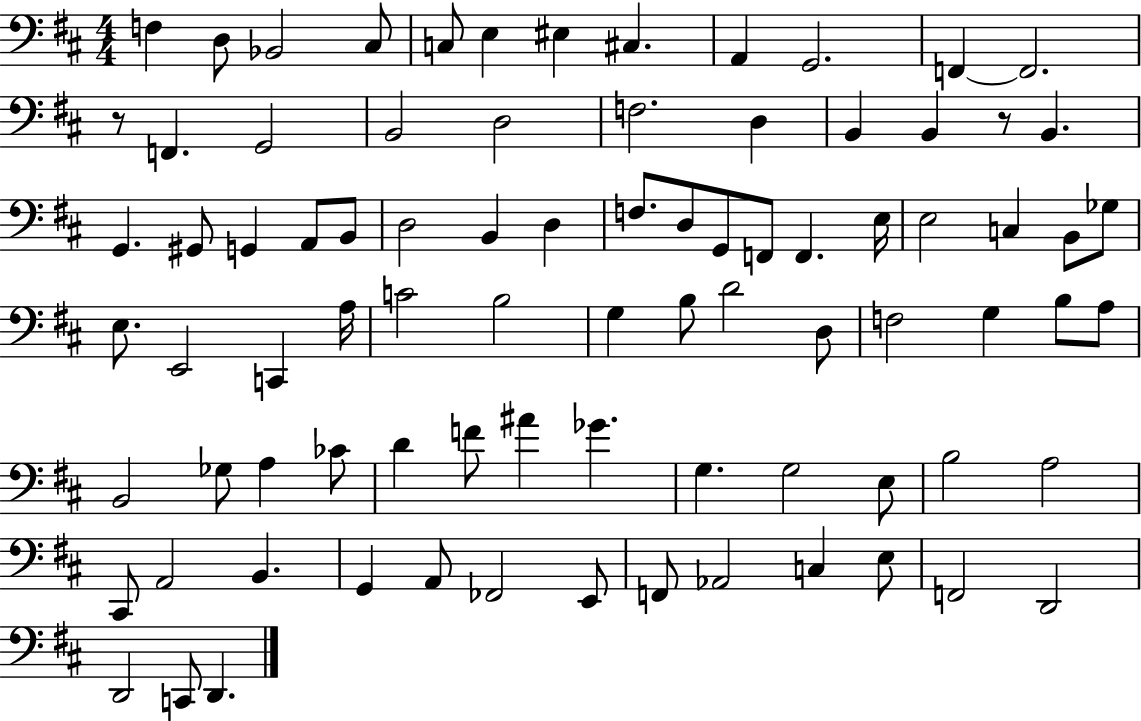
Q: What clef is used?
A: bass